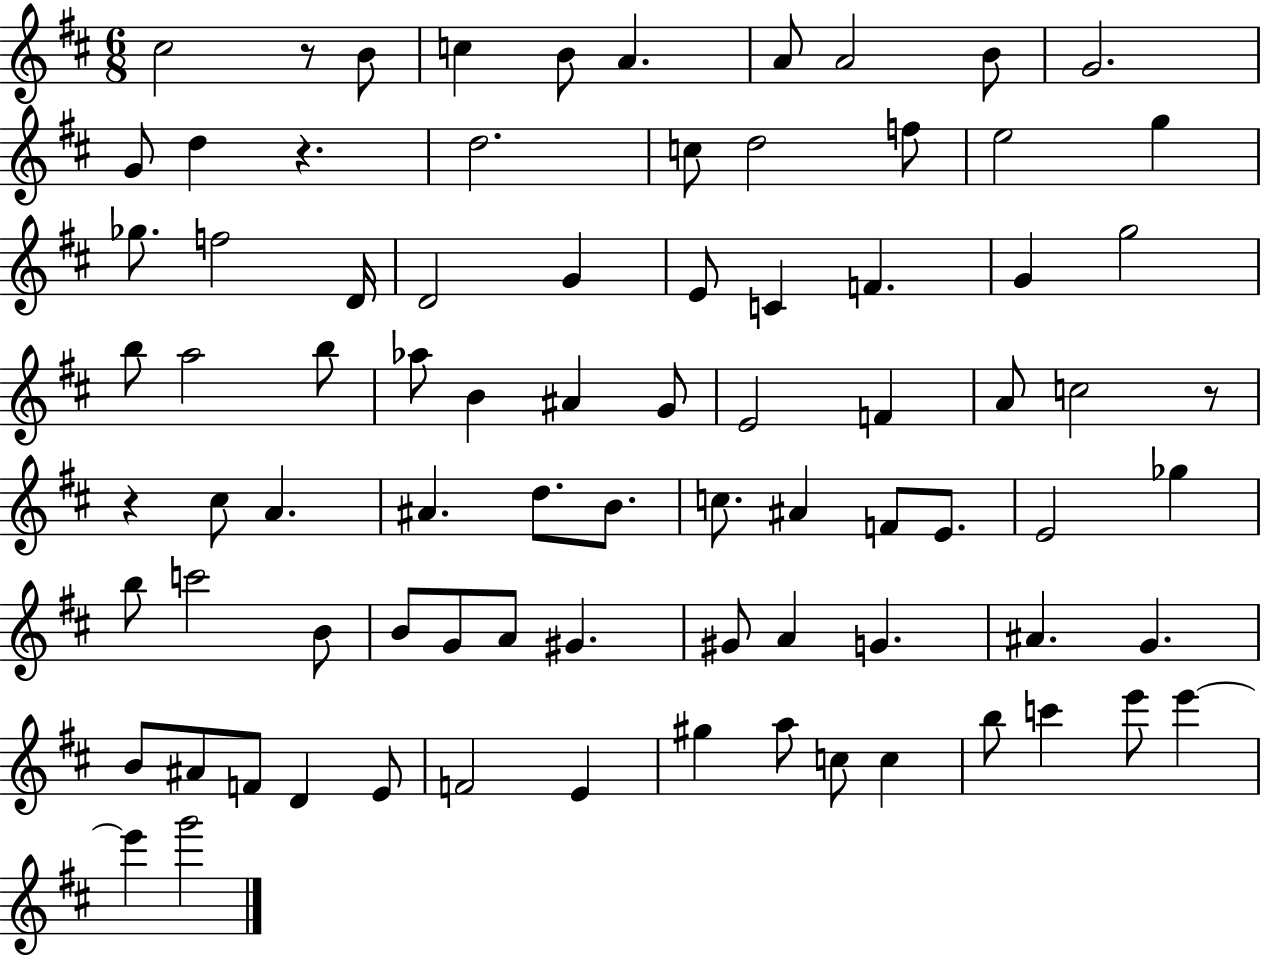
C#5/h R/e B4/e C5/q B4/e A4/q. A4/e A4/h B4/e G4/h. G4/e D5/q R/q. D5/h. C5/e D5/h F5/e E5/h G5/q Gb5/e. F5/h D4/s D4/h G4/q E4/e C4/q F4/q. G4/q G5/h B5/e A5/h B5/e Ab5/e B4/q A#4/q G4/e E4/h F4/q A4/e C5/h R/e R/q C#5/e A4/q. A#4/q. D5/e. B4/e. C5/e. A#4/q F4/e E4/e. E4/h Gb5/q B5/e C6/h B4/e B4/e G4/e A4/e G#4/q. G#4/e A4/q G4/q. A#4/q. G4/q. B4/e A#4/e F4/e D4/q E4/e F4/h E4/q G#5/q A5/e C5/e C5/q B5/e C6/q E6/e E6/q E6/q G6/h